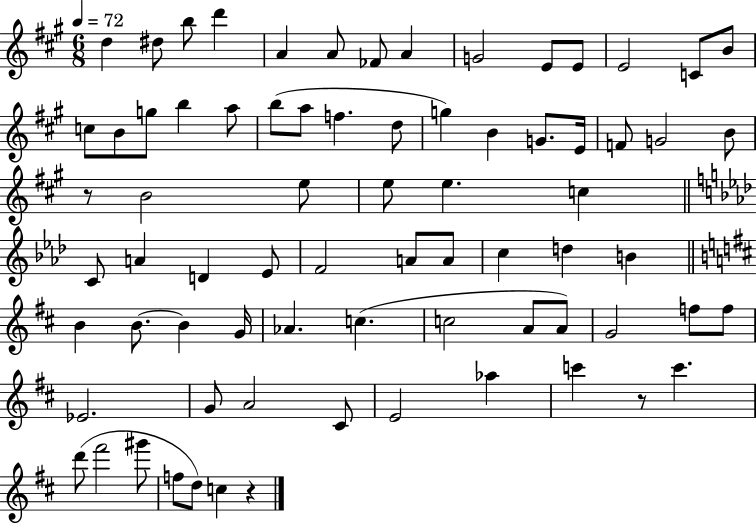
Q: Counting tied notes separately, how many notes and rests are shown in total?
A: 74